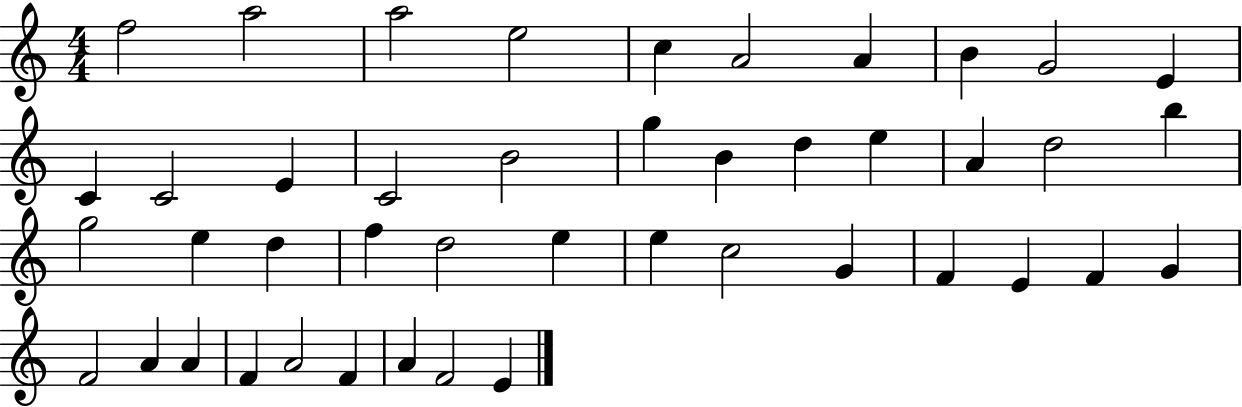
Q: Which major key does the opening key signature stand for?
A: C major